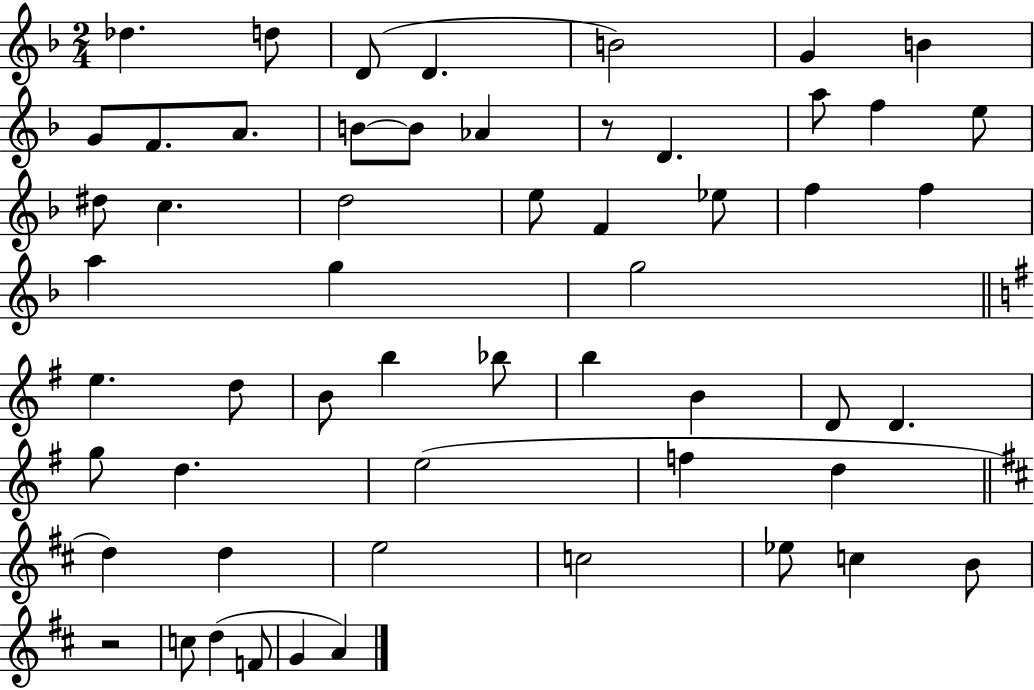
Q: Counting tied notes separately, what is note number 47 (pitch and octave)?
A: Eb5